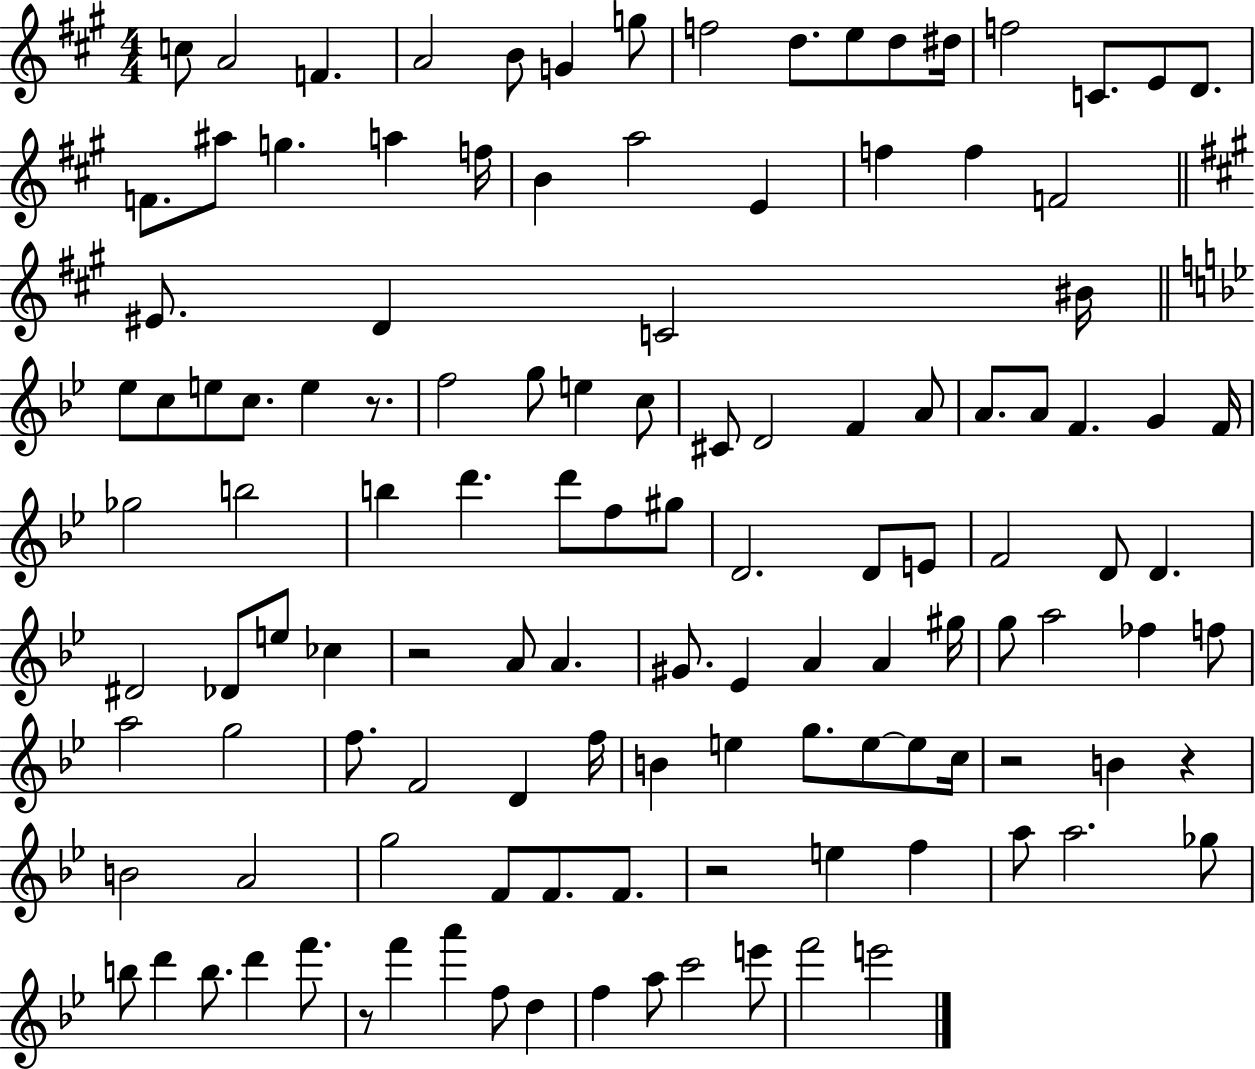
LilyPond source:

{
  \clef treble
  \numericTimeSignature
  \time 4/4
  \key a \major
  c''8 a'2 f'4. | a'2 b'8 g'4 g''8 | f''2 d''8. e''8 d''8 dis''16 | f''2 c'8. e'8 d'8. | \break f'8. ais''8 g''4. a''4 f''16 | b'4 a''2 e'4 | f''4 f''4 f'2 | \bar "||" \break \key a \major eis'8. d'4 c'2 bis'16 | \bar "||" \break \key bes \major ees''8 c''8 e''8 c''8. e''4 r8. | f''2 g''8 e''4 c''8 | cis'8 d'2 f'4 a'8 | a'8. a'8 f'4. g'4 f'16 | \break ges''2 b''2 | b''4 d'''4. d'''8 f''8 gis''8 | d'2. d'8 e'8 | f'2 d'8 d'4. | \break dis'2 des'8 e''8 ces''4 | r2 a'8 a'4. | gis'8. ees'4 a'4 a'4 gis''16 | g''8 a''2 fes''4 f''8 | \break a''2 g''2 | f''8. f'2 d'4 f''16 | b'4 e''4 g''8. e''8~ e''8 c''16 | r2 b'4 r4 | \break b'2 a'2 | g''2 f'8 f'8. f'8. | r2 e''4 f''4 | a''8 a''2. ges''8 | \break b''8 d'''4 b''8. d'''4 f'''8. | r8 f'''4 a'''4 f''8 d''4 | f''4 a''8 c'''2 e'''8 | f'''2 e'''2 | \break \bar "|."
}